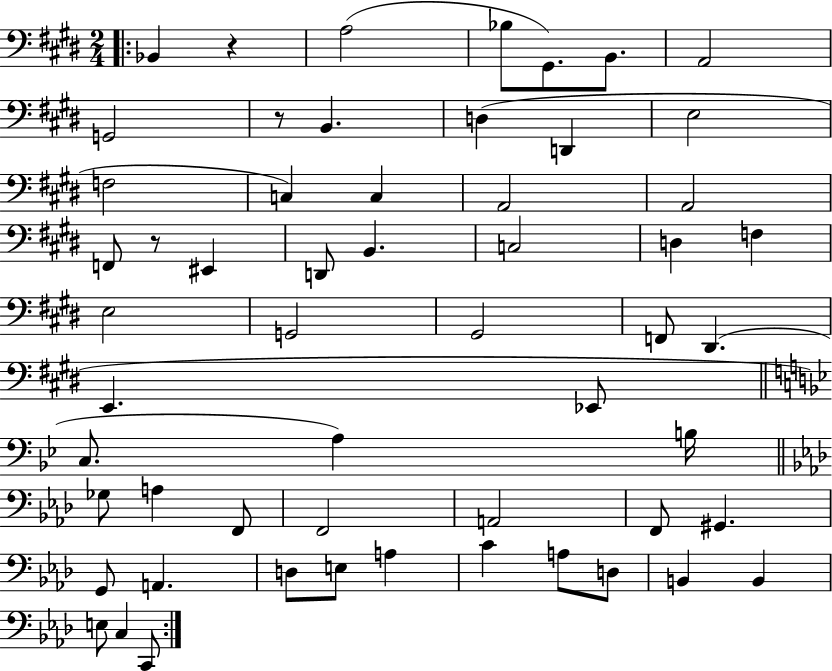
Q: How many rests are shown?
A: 3